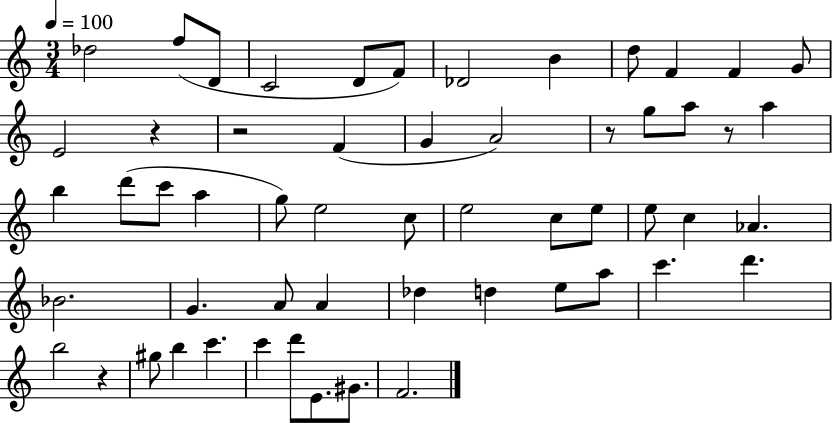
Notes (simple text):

Db5/h F5/e D4/e C4/h D4/e F4/e Db4/h B4/q D5/e F4/q F4/q G4/e E4/h R/q R/h F4/q G4/q A4/h R/e G5/e A5/e R/e A5/q B5/q D6/e C6/e A5/q G5/e E5/h C5/e E5/h C5/e E5/e E5/e C5/q Ab4/q. Bb4/h. G4/q. A4/e A4/q Db5/q D5/q E5/e A5/e C6/q. D6/q. B5/h R/q G#5/e B5/q C6/q. C6/q D6/e E4/e. G#4/e. F4/h.